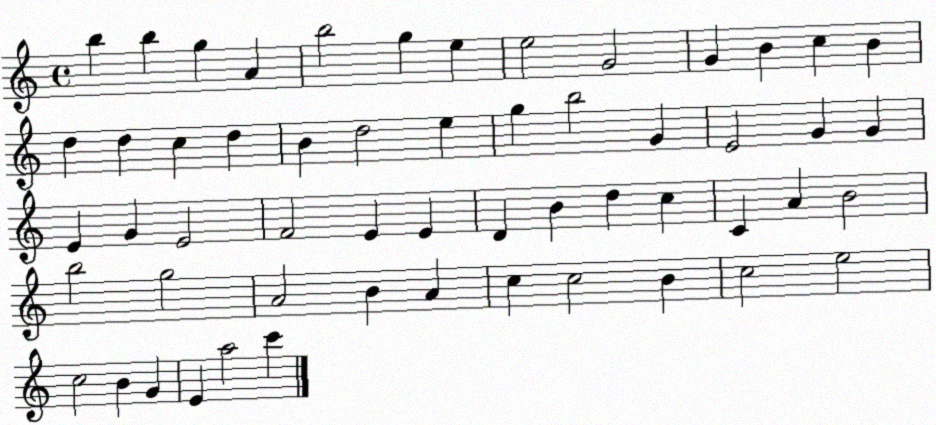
X:1
T:
M:C
L:1/8
K:C
b2 b2 g2 A2 | b4 g2 e2 | e4 G4 | G2 B2 c2 B2 |
d2 d2 c2 d2 | B2 d4 e2 | g2 b4 G2 | E4 G2 G2 |
E2 G2 E4 | F4 E2 E2 | D2 B2 d2 c2 | C2 A2 B4 |
b4 g4 | A4 B2 A2 | c2 c4 B2 | c4 e4 |
c4 B2 G2 | E2 a4 c'2 |]